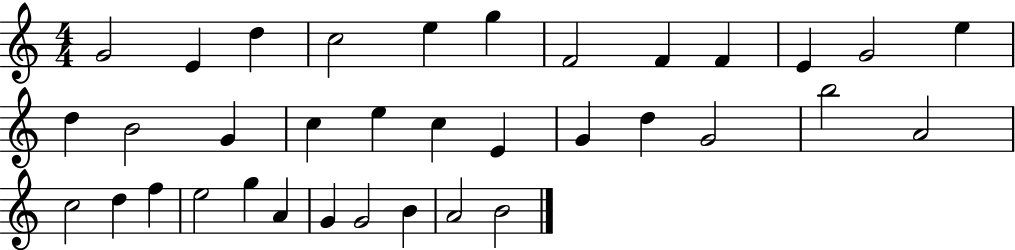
{
  \clef treble
  \numericTimeSignature
  \time 4/4
  \key c \major
  g'2 e'4 d''4 | c''2 e''4 g''4 | f'2 f'4 f'4 | e'4 g'2 e''4 | \break d''4 b'2 g'4 | c''4 e''4 c''4 e'4 | g'4 d''4 g'2 | b''2 a'2 | \break c''2 d''4 f''4 | e''2 g''4 a'4 | g'4 g'2 b'4 | a'2 b'2 | \break \bar "|."
}